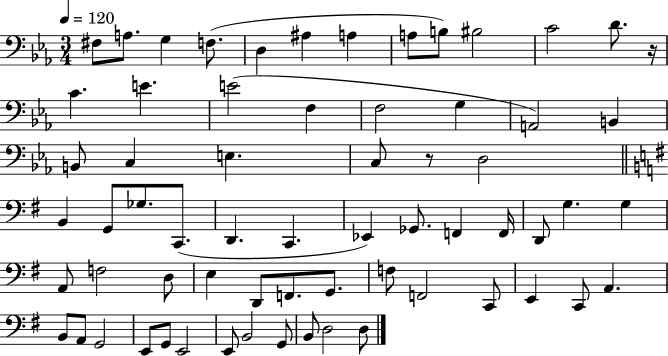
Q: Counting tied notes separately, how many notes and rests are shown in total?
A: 65